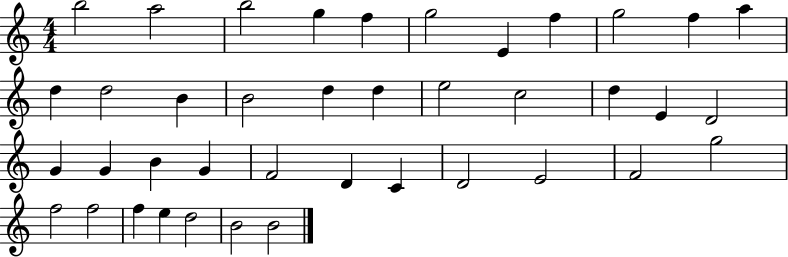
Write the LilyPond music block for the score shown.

{
  \clef treble
  \numericTimeSignature
  \time 4/4
  \key c \major
  b''2 a''2 | b''2 g''4 f''4 | g''2 e'4 f''4 | g''2 f''4 a''4 | \break d''4 d''2 b'4 | b'2 d''4 d''4 | e''2 c''2 | d''4 e'4 d'2 | \break g'4 g'4 b'4 g'4 | f'2 d'4 c'4 | d'2 e'2 | f'2 g''2 | \break f''2 f''2 | f''4 e''4 d''2 | b'2 b'2 | \bar "|."
}